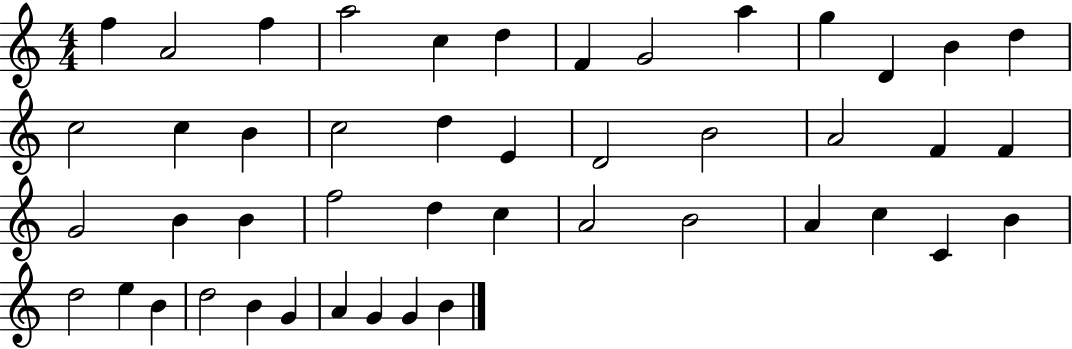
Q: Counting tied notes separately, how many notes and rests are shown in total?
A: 46